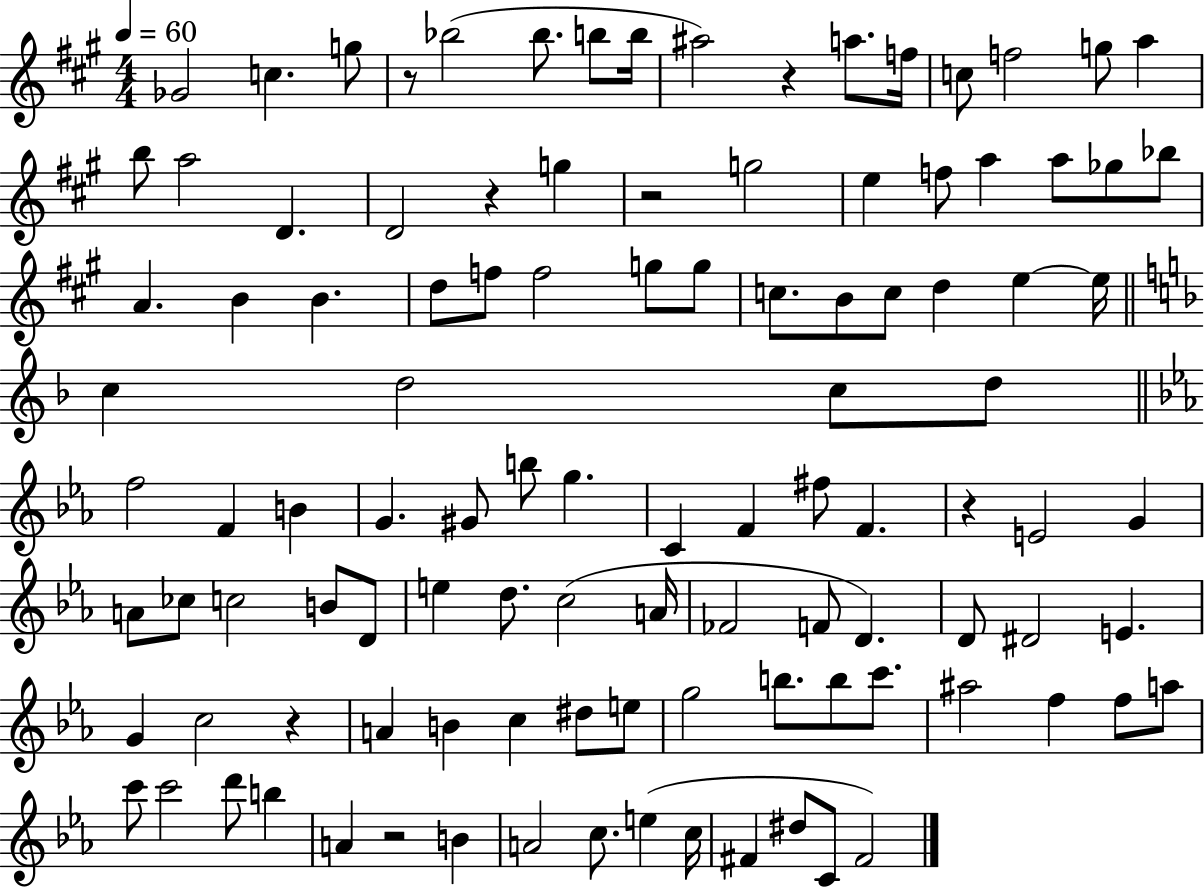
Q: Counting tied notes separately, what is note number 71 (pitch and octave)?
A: D#4